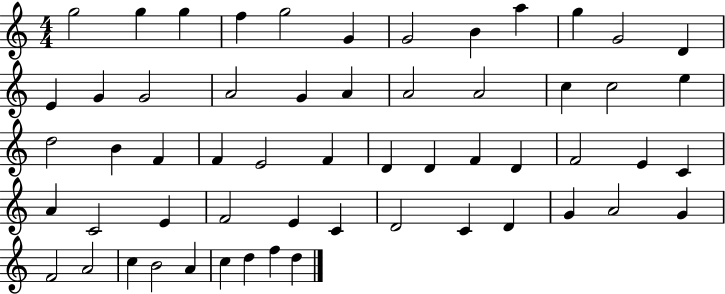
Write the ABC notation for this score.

X:1
T:
M:4/4
L:1/8
K:C
g4 g2 g2 | f2 g4 G2 | G4 B2 a2 | g2 G4 D2 |
E2 G2 G4 | A4 G2 A2 | A4 A4 | c2 c4 e2 |
d4 B2 F2 | F2 E4 F2 | D2 D2 F2 D2 | F4 E2 C2 |
A2 C4 E2 | F4 E2 C2 | D4 C2 D2 | G2 A4 G2 |
F4 A4 | c2 B4 A2 | c2 d2 f2 d2 |]